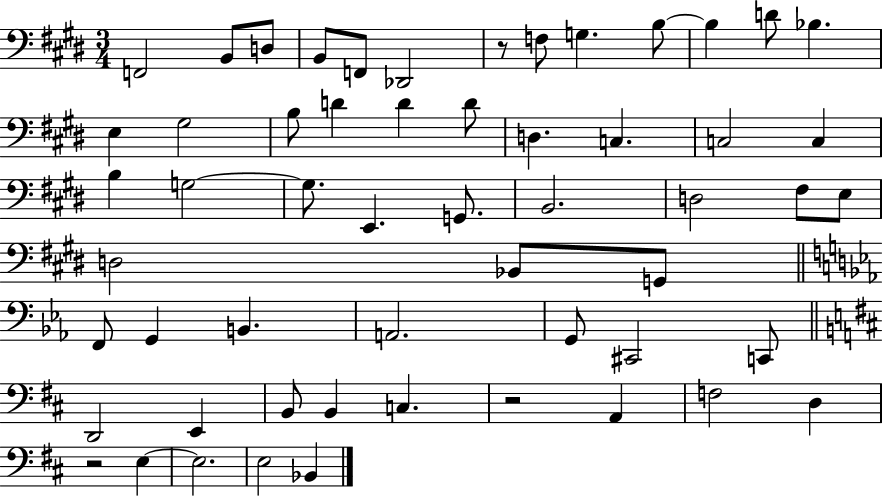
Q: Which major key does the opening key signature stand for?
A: E major